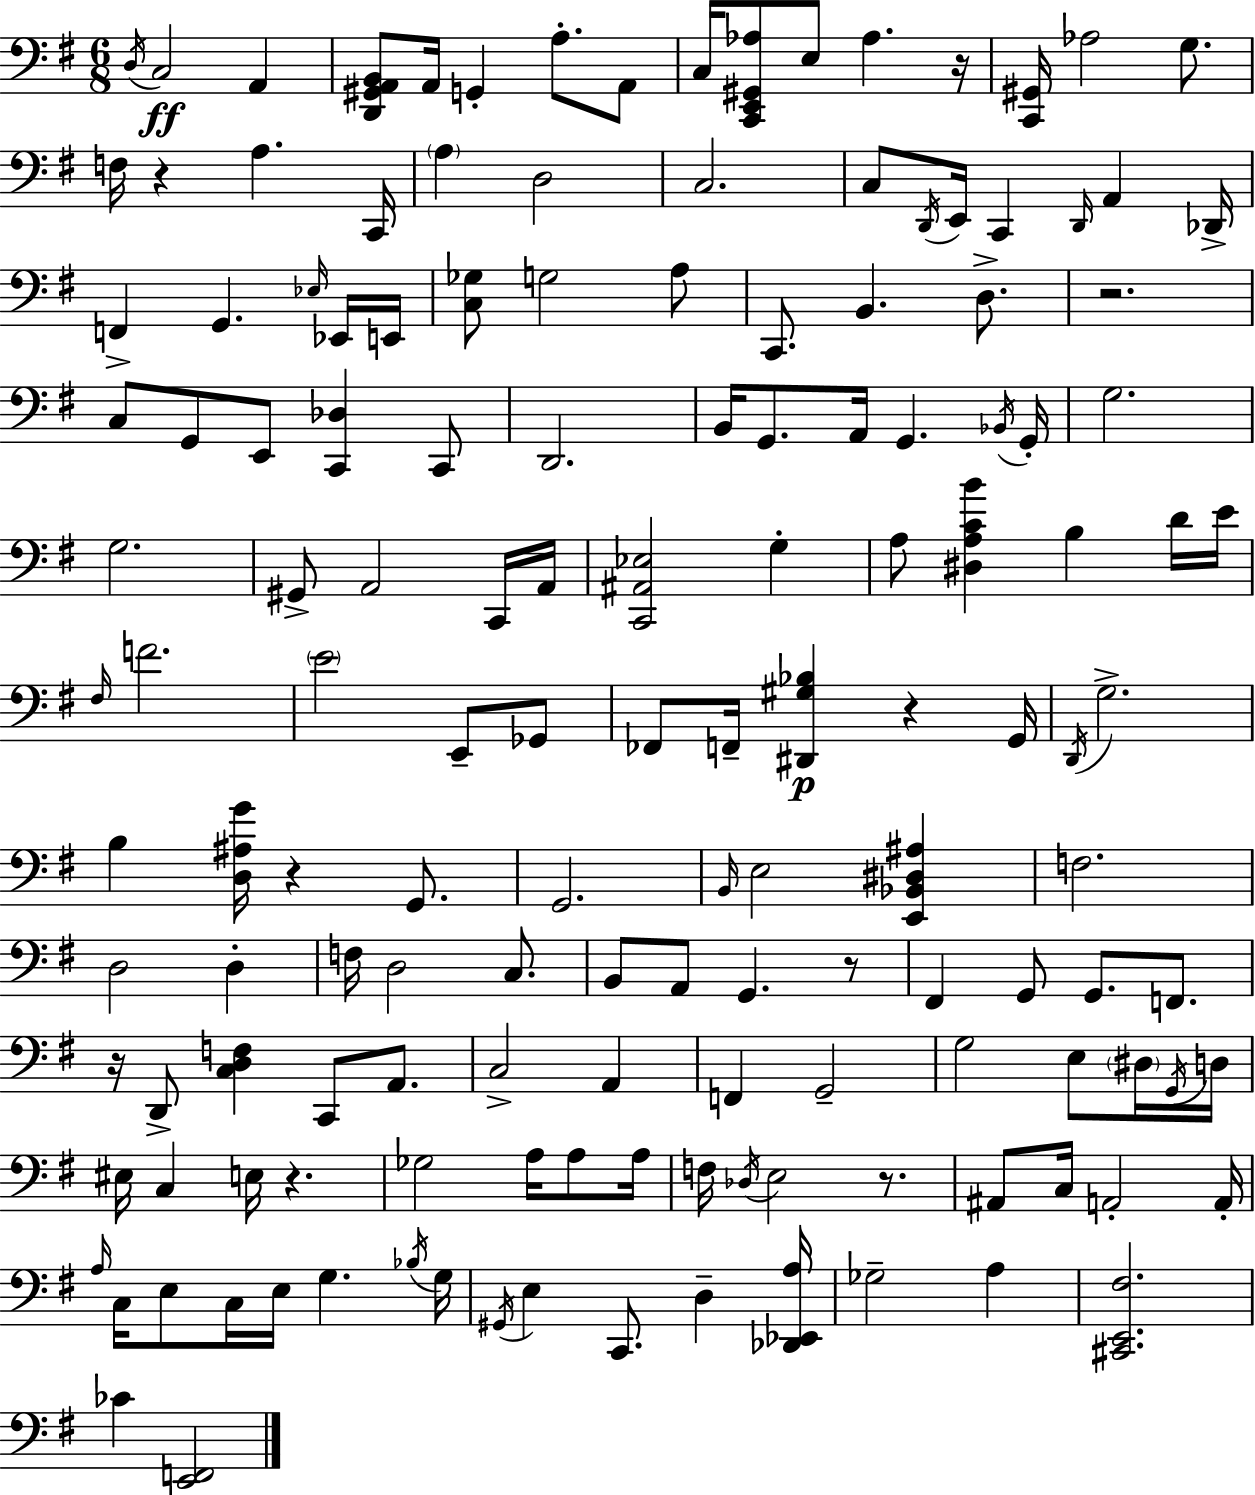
{D3/s} C3/h A2/q [D2,G#2,A2,B2]/e A2/s G2/q A3/e. A2/e C3/s [C2,E2,G#2,Ab3]/e E3/e Ab3/q. R/s [C2,G#2]/s Ab3/h G3/e. F3/s R/q A3/q. C2/s A3/q D3/h C3/h. C3/e {D2/s} E2/s C2/q {D2/s} A2/q Db2/s F2/q G2/q. {Eb3/s} Eb2/s E2/s [C3,Gb3]/e G3/h A3/e C2/e. B2/q. D3/e. R/h. C3/e G2/e E2/e [C2,Db3]/q C2/e D2/h. B2/s G2/e. A2/s G2/q. {Bb2/s} G2/s G3/h. G3/h. G#2/e A2/h C2/s A2/s [C2,A#2,Eb3]/h G3/q A3/e [D#3,A3,C4,B4]/q B3/q D4/s E4/s {F#3/s} F4/h. E4/h E2/e Gb2/e Fb2/e F2/s [D#2,G#3,Bb3]/q R/q G2/s {D2/s} G3/h. B3/q [D3,A#3,G4]/s R/q G2/e. G2/h. {B2/s} E3/h [E2,Bb2,D#3,A#3]/q F3/h. D3/h D3/q F3/s D3/h C3/e. B2/e A2/e G2/q. R/e F#2/q G2/e G2/e. F2/e. R/s D2/e [C3,D3,F3]/q C2/e A2/e. C3/h A2/q F2/q G2/h G3/h E3/e D#3/s {G2/s} D3/s E#3/s C3/q E3/s R/q. Gb3/h A3/s A3/e A3/s F3/s {Db3/s} E3/h R/e. A#2/e C3/s A2/h A2/s {A3/s} C3/s E3/e C3/s E3/s G3/q. {Bb3/s} G3/s {G#2/s} E3/q C2/e. D3/q [Db2,Eb2,A3]/s Gb3/h A3/q [C#2,E2,F#3]/h. Cb4/q [E2,F2]/h